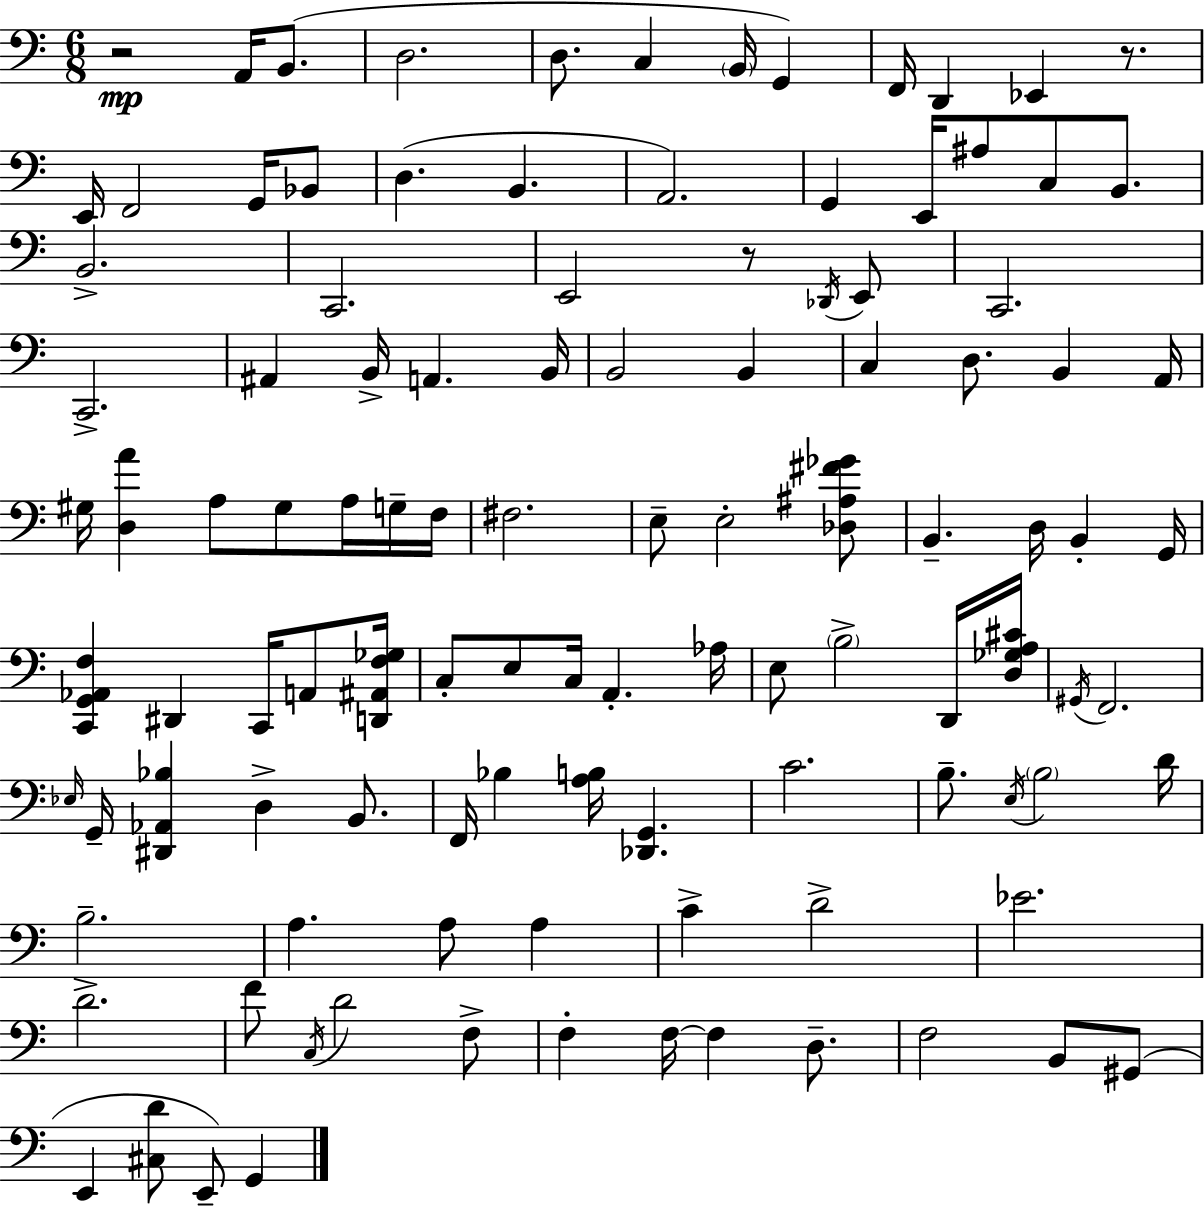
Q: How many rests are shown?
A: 3